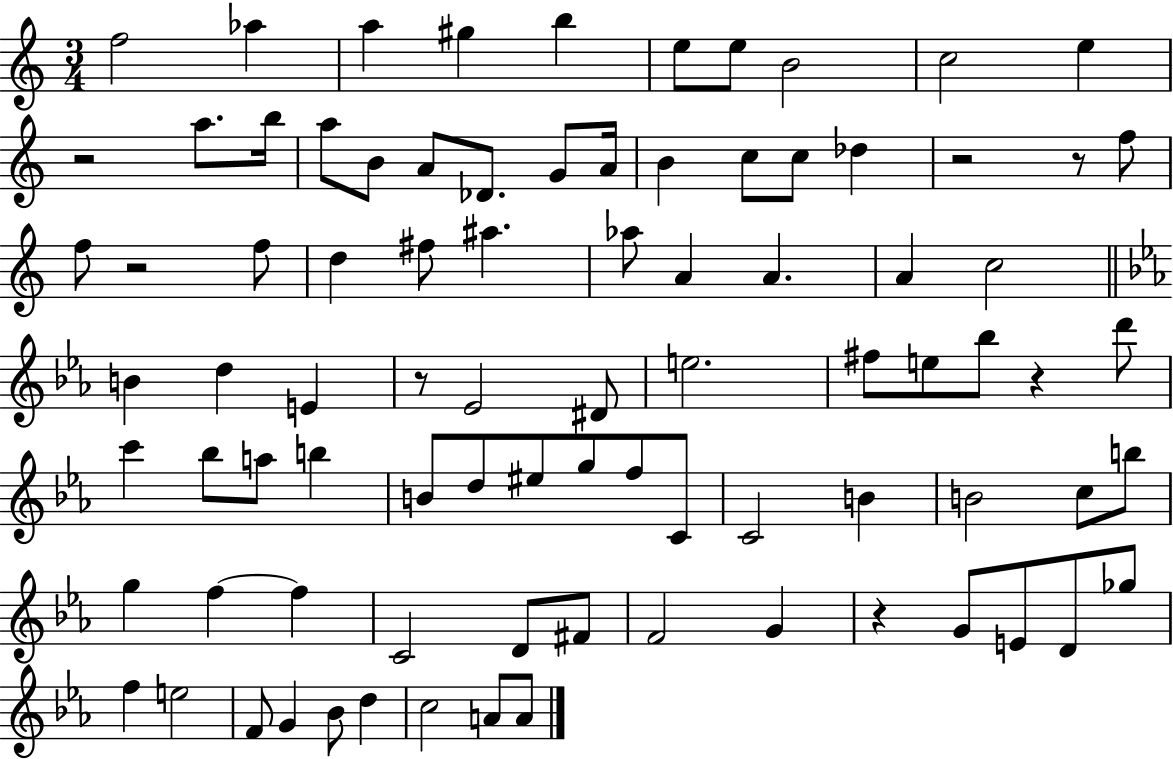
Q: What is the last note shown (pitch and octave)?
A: A4